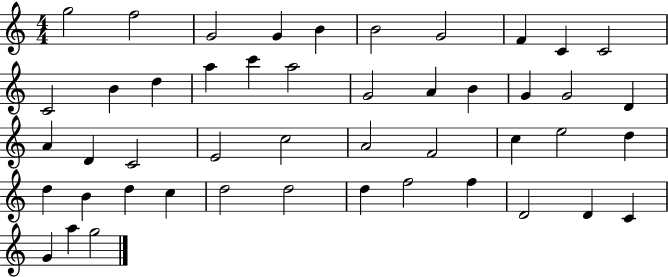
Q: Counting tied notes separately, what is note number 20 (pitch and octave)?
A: G4